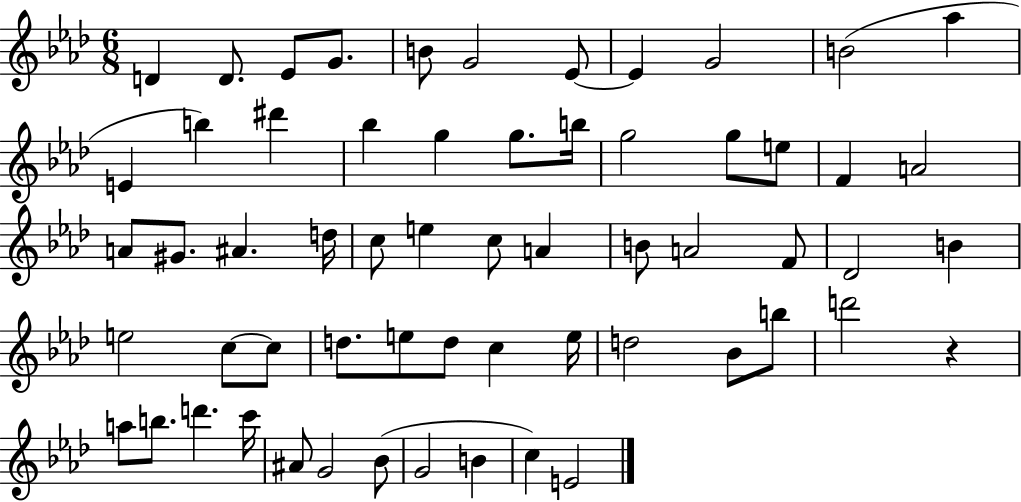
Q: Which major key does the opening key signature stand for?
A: Ab major